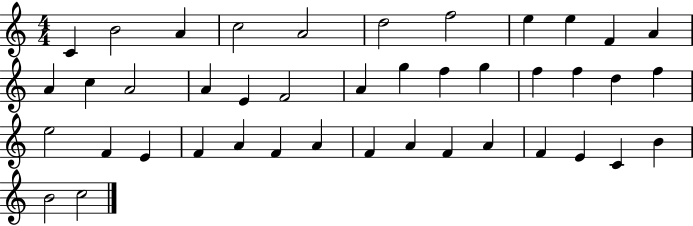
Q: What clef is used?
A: treble